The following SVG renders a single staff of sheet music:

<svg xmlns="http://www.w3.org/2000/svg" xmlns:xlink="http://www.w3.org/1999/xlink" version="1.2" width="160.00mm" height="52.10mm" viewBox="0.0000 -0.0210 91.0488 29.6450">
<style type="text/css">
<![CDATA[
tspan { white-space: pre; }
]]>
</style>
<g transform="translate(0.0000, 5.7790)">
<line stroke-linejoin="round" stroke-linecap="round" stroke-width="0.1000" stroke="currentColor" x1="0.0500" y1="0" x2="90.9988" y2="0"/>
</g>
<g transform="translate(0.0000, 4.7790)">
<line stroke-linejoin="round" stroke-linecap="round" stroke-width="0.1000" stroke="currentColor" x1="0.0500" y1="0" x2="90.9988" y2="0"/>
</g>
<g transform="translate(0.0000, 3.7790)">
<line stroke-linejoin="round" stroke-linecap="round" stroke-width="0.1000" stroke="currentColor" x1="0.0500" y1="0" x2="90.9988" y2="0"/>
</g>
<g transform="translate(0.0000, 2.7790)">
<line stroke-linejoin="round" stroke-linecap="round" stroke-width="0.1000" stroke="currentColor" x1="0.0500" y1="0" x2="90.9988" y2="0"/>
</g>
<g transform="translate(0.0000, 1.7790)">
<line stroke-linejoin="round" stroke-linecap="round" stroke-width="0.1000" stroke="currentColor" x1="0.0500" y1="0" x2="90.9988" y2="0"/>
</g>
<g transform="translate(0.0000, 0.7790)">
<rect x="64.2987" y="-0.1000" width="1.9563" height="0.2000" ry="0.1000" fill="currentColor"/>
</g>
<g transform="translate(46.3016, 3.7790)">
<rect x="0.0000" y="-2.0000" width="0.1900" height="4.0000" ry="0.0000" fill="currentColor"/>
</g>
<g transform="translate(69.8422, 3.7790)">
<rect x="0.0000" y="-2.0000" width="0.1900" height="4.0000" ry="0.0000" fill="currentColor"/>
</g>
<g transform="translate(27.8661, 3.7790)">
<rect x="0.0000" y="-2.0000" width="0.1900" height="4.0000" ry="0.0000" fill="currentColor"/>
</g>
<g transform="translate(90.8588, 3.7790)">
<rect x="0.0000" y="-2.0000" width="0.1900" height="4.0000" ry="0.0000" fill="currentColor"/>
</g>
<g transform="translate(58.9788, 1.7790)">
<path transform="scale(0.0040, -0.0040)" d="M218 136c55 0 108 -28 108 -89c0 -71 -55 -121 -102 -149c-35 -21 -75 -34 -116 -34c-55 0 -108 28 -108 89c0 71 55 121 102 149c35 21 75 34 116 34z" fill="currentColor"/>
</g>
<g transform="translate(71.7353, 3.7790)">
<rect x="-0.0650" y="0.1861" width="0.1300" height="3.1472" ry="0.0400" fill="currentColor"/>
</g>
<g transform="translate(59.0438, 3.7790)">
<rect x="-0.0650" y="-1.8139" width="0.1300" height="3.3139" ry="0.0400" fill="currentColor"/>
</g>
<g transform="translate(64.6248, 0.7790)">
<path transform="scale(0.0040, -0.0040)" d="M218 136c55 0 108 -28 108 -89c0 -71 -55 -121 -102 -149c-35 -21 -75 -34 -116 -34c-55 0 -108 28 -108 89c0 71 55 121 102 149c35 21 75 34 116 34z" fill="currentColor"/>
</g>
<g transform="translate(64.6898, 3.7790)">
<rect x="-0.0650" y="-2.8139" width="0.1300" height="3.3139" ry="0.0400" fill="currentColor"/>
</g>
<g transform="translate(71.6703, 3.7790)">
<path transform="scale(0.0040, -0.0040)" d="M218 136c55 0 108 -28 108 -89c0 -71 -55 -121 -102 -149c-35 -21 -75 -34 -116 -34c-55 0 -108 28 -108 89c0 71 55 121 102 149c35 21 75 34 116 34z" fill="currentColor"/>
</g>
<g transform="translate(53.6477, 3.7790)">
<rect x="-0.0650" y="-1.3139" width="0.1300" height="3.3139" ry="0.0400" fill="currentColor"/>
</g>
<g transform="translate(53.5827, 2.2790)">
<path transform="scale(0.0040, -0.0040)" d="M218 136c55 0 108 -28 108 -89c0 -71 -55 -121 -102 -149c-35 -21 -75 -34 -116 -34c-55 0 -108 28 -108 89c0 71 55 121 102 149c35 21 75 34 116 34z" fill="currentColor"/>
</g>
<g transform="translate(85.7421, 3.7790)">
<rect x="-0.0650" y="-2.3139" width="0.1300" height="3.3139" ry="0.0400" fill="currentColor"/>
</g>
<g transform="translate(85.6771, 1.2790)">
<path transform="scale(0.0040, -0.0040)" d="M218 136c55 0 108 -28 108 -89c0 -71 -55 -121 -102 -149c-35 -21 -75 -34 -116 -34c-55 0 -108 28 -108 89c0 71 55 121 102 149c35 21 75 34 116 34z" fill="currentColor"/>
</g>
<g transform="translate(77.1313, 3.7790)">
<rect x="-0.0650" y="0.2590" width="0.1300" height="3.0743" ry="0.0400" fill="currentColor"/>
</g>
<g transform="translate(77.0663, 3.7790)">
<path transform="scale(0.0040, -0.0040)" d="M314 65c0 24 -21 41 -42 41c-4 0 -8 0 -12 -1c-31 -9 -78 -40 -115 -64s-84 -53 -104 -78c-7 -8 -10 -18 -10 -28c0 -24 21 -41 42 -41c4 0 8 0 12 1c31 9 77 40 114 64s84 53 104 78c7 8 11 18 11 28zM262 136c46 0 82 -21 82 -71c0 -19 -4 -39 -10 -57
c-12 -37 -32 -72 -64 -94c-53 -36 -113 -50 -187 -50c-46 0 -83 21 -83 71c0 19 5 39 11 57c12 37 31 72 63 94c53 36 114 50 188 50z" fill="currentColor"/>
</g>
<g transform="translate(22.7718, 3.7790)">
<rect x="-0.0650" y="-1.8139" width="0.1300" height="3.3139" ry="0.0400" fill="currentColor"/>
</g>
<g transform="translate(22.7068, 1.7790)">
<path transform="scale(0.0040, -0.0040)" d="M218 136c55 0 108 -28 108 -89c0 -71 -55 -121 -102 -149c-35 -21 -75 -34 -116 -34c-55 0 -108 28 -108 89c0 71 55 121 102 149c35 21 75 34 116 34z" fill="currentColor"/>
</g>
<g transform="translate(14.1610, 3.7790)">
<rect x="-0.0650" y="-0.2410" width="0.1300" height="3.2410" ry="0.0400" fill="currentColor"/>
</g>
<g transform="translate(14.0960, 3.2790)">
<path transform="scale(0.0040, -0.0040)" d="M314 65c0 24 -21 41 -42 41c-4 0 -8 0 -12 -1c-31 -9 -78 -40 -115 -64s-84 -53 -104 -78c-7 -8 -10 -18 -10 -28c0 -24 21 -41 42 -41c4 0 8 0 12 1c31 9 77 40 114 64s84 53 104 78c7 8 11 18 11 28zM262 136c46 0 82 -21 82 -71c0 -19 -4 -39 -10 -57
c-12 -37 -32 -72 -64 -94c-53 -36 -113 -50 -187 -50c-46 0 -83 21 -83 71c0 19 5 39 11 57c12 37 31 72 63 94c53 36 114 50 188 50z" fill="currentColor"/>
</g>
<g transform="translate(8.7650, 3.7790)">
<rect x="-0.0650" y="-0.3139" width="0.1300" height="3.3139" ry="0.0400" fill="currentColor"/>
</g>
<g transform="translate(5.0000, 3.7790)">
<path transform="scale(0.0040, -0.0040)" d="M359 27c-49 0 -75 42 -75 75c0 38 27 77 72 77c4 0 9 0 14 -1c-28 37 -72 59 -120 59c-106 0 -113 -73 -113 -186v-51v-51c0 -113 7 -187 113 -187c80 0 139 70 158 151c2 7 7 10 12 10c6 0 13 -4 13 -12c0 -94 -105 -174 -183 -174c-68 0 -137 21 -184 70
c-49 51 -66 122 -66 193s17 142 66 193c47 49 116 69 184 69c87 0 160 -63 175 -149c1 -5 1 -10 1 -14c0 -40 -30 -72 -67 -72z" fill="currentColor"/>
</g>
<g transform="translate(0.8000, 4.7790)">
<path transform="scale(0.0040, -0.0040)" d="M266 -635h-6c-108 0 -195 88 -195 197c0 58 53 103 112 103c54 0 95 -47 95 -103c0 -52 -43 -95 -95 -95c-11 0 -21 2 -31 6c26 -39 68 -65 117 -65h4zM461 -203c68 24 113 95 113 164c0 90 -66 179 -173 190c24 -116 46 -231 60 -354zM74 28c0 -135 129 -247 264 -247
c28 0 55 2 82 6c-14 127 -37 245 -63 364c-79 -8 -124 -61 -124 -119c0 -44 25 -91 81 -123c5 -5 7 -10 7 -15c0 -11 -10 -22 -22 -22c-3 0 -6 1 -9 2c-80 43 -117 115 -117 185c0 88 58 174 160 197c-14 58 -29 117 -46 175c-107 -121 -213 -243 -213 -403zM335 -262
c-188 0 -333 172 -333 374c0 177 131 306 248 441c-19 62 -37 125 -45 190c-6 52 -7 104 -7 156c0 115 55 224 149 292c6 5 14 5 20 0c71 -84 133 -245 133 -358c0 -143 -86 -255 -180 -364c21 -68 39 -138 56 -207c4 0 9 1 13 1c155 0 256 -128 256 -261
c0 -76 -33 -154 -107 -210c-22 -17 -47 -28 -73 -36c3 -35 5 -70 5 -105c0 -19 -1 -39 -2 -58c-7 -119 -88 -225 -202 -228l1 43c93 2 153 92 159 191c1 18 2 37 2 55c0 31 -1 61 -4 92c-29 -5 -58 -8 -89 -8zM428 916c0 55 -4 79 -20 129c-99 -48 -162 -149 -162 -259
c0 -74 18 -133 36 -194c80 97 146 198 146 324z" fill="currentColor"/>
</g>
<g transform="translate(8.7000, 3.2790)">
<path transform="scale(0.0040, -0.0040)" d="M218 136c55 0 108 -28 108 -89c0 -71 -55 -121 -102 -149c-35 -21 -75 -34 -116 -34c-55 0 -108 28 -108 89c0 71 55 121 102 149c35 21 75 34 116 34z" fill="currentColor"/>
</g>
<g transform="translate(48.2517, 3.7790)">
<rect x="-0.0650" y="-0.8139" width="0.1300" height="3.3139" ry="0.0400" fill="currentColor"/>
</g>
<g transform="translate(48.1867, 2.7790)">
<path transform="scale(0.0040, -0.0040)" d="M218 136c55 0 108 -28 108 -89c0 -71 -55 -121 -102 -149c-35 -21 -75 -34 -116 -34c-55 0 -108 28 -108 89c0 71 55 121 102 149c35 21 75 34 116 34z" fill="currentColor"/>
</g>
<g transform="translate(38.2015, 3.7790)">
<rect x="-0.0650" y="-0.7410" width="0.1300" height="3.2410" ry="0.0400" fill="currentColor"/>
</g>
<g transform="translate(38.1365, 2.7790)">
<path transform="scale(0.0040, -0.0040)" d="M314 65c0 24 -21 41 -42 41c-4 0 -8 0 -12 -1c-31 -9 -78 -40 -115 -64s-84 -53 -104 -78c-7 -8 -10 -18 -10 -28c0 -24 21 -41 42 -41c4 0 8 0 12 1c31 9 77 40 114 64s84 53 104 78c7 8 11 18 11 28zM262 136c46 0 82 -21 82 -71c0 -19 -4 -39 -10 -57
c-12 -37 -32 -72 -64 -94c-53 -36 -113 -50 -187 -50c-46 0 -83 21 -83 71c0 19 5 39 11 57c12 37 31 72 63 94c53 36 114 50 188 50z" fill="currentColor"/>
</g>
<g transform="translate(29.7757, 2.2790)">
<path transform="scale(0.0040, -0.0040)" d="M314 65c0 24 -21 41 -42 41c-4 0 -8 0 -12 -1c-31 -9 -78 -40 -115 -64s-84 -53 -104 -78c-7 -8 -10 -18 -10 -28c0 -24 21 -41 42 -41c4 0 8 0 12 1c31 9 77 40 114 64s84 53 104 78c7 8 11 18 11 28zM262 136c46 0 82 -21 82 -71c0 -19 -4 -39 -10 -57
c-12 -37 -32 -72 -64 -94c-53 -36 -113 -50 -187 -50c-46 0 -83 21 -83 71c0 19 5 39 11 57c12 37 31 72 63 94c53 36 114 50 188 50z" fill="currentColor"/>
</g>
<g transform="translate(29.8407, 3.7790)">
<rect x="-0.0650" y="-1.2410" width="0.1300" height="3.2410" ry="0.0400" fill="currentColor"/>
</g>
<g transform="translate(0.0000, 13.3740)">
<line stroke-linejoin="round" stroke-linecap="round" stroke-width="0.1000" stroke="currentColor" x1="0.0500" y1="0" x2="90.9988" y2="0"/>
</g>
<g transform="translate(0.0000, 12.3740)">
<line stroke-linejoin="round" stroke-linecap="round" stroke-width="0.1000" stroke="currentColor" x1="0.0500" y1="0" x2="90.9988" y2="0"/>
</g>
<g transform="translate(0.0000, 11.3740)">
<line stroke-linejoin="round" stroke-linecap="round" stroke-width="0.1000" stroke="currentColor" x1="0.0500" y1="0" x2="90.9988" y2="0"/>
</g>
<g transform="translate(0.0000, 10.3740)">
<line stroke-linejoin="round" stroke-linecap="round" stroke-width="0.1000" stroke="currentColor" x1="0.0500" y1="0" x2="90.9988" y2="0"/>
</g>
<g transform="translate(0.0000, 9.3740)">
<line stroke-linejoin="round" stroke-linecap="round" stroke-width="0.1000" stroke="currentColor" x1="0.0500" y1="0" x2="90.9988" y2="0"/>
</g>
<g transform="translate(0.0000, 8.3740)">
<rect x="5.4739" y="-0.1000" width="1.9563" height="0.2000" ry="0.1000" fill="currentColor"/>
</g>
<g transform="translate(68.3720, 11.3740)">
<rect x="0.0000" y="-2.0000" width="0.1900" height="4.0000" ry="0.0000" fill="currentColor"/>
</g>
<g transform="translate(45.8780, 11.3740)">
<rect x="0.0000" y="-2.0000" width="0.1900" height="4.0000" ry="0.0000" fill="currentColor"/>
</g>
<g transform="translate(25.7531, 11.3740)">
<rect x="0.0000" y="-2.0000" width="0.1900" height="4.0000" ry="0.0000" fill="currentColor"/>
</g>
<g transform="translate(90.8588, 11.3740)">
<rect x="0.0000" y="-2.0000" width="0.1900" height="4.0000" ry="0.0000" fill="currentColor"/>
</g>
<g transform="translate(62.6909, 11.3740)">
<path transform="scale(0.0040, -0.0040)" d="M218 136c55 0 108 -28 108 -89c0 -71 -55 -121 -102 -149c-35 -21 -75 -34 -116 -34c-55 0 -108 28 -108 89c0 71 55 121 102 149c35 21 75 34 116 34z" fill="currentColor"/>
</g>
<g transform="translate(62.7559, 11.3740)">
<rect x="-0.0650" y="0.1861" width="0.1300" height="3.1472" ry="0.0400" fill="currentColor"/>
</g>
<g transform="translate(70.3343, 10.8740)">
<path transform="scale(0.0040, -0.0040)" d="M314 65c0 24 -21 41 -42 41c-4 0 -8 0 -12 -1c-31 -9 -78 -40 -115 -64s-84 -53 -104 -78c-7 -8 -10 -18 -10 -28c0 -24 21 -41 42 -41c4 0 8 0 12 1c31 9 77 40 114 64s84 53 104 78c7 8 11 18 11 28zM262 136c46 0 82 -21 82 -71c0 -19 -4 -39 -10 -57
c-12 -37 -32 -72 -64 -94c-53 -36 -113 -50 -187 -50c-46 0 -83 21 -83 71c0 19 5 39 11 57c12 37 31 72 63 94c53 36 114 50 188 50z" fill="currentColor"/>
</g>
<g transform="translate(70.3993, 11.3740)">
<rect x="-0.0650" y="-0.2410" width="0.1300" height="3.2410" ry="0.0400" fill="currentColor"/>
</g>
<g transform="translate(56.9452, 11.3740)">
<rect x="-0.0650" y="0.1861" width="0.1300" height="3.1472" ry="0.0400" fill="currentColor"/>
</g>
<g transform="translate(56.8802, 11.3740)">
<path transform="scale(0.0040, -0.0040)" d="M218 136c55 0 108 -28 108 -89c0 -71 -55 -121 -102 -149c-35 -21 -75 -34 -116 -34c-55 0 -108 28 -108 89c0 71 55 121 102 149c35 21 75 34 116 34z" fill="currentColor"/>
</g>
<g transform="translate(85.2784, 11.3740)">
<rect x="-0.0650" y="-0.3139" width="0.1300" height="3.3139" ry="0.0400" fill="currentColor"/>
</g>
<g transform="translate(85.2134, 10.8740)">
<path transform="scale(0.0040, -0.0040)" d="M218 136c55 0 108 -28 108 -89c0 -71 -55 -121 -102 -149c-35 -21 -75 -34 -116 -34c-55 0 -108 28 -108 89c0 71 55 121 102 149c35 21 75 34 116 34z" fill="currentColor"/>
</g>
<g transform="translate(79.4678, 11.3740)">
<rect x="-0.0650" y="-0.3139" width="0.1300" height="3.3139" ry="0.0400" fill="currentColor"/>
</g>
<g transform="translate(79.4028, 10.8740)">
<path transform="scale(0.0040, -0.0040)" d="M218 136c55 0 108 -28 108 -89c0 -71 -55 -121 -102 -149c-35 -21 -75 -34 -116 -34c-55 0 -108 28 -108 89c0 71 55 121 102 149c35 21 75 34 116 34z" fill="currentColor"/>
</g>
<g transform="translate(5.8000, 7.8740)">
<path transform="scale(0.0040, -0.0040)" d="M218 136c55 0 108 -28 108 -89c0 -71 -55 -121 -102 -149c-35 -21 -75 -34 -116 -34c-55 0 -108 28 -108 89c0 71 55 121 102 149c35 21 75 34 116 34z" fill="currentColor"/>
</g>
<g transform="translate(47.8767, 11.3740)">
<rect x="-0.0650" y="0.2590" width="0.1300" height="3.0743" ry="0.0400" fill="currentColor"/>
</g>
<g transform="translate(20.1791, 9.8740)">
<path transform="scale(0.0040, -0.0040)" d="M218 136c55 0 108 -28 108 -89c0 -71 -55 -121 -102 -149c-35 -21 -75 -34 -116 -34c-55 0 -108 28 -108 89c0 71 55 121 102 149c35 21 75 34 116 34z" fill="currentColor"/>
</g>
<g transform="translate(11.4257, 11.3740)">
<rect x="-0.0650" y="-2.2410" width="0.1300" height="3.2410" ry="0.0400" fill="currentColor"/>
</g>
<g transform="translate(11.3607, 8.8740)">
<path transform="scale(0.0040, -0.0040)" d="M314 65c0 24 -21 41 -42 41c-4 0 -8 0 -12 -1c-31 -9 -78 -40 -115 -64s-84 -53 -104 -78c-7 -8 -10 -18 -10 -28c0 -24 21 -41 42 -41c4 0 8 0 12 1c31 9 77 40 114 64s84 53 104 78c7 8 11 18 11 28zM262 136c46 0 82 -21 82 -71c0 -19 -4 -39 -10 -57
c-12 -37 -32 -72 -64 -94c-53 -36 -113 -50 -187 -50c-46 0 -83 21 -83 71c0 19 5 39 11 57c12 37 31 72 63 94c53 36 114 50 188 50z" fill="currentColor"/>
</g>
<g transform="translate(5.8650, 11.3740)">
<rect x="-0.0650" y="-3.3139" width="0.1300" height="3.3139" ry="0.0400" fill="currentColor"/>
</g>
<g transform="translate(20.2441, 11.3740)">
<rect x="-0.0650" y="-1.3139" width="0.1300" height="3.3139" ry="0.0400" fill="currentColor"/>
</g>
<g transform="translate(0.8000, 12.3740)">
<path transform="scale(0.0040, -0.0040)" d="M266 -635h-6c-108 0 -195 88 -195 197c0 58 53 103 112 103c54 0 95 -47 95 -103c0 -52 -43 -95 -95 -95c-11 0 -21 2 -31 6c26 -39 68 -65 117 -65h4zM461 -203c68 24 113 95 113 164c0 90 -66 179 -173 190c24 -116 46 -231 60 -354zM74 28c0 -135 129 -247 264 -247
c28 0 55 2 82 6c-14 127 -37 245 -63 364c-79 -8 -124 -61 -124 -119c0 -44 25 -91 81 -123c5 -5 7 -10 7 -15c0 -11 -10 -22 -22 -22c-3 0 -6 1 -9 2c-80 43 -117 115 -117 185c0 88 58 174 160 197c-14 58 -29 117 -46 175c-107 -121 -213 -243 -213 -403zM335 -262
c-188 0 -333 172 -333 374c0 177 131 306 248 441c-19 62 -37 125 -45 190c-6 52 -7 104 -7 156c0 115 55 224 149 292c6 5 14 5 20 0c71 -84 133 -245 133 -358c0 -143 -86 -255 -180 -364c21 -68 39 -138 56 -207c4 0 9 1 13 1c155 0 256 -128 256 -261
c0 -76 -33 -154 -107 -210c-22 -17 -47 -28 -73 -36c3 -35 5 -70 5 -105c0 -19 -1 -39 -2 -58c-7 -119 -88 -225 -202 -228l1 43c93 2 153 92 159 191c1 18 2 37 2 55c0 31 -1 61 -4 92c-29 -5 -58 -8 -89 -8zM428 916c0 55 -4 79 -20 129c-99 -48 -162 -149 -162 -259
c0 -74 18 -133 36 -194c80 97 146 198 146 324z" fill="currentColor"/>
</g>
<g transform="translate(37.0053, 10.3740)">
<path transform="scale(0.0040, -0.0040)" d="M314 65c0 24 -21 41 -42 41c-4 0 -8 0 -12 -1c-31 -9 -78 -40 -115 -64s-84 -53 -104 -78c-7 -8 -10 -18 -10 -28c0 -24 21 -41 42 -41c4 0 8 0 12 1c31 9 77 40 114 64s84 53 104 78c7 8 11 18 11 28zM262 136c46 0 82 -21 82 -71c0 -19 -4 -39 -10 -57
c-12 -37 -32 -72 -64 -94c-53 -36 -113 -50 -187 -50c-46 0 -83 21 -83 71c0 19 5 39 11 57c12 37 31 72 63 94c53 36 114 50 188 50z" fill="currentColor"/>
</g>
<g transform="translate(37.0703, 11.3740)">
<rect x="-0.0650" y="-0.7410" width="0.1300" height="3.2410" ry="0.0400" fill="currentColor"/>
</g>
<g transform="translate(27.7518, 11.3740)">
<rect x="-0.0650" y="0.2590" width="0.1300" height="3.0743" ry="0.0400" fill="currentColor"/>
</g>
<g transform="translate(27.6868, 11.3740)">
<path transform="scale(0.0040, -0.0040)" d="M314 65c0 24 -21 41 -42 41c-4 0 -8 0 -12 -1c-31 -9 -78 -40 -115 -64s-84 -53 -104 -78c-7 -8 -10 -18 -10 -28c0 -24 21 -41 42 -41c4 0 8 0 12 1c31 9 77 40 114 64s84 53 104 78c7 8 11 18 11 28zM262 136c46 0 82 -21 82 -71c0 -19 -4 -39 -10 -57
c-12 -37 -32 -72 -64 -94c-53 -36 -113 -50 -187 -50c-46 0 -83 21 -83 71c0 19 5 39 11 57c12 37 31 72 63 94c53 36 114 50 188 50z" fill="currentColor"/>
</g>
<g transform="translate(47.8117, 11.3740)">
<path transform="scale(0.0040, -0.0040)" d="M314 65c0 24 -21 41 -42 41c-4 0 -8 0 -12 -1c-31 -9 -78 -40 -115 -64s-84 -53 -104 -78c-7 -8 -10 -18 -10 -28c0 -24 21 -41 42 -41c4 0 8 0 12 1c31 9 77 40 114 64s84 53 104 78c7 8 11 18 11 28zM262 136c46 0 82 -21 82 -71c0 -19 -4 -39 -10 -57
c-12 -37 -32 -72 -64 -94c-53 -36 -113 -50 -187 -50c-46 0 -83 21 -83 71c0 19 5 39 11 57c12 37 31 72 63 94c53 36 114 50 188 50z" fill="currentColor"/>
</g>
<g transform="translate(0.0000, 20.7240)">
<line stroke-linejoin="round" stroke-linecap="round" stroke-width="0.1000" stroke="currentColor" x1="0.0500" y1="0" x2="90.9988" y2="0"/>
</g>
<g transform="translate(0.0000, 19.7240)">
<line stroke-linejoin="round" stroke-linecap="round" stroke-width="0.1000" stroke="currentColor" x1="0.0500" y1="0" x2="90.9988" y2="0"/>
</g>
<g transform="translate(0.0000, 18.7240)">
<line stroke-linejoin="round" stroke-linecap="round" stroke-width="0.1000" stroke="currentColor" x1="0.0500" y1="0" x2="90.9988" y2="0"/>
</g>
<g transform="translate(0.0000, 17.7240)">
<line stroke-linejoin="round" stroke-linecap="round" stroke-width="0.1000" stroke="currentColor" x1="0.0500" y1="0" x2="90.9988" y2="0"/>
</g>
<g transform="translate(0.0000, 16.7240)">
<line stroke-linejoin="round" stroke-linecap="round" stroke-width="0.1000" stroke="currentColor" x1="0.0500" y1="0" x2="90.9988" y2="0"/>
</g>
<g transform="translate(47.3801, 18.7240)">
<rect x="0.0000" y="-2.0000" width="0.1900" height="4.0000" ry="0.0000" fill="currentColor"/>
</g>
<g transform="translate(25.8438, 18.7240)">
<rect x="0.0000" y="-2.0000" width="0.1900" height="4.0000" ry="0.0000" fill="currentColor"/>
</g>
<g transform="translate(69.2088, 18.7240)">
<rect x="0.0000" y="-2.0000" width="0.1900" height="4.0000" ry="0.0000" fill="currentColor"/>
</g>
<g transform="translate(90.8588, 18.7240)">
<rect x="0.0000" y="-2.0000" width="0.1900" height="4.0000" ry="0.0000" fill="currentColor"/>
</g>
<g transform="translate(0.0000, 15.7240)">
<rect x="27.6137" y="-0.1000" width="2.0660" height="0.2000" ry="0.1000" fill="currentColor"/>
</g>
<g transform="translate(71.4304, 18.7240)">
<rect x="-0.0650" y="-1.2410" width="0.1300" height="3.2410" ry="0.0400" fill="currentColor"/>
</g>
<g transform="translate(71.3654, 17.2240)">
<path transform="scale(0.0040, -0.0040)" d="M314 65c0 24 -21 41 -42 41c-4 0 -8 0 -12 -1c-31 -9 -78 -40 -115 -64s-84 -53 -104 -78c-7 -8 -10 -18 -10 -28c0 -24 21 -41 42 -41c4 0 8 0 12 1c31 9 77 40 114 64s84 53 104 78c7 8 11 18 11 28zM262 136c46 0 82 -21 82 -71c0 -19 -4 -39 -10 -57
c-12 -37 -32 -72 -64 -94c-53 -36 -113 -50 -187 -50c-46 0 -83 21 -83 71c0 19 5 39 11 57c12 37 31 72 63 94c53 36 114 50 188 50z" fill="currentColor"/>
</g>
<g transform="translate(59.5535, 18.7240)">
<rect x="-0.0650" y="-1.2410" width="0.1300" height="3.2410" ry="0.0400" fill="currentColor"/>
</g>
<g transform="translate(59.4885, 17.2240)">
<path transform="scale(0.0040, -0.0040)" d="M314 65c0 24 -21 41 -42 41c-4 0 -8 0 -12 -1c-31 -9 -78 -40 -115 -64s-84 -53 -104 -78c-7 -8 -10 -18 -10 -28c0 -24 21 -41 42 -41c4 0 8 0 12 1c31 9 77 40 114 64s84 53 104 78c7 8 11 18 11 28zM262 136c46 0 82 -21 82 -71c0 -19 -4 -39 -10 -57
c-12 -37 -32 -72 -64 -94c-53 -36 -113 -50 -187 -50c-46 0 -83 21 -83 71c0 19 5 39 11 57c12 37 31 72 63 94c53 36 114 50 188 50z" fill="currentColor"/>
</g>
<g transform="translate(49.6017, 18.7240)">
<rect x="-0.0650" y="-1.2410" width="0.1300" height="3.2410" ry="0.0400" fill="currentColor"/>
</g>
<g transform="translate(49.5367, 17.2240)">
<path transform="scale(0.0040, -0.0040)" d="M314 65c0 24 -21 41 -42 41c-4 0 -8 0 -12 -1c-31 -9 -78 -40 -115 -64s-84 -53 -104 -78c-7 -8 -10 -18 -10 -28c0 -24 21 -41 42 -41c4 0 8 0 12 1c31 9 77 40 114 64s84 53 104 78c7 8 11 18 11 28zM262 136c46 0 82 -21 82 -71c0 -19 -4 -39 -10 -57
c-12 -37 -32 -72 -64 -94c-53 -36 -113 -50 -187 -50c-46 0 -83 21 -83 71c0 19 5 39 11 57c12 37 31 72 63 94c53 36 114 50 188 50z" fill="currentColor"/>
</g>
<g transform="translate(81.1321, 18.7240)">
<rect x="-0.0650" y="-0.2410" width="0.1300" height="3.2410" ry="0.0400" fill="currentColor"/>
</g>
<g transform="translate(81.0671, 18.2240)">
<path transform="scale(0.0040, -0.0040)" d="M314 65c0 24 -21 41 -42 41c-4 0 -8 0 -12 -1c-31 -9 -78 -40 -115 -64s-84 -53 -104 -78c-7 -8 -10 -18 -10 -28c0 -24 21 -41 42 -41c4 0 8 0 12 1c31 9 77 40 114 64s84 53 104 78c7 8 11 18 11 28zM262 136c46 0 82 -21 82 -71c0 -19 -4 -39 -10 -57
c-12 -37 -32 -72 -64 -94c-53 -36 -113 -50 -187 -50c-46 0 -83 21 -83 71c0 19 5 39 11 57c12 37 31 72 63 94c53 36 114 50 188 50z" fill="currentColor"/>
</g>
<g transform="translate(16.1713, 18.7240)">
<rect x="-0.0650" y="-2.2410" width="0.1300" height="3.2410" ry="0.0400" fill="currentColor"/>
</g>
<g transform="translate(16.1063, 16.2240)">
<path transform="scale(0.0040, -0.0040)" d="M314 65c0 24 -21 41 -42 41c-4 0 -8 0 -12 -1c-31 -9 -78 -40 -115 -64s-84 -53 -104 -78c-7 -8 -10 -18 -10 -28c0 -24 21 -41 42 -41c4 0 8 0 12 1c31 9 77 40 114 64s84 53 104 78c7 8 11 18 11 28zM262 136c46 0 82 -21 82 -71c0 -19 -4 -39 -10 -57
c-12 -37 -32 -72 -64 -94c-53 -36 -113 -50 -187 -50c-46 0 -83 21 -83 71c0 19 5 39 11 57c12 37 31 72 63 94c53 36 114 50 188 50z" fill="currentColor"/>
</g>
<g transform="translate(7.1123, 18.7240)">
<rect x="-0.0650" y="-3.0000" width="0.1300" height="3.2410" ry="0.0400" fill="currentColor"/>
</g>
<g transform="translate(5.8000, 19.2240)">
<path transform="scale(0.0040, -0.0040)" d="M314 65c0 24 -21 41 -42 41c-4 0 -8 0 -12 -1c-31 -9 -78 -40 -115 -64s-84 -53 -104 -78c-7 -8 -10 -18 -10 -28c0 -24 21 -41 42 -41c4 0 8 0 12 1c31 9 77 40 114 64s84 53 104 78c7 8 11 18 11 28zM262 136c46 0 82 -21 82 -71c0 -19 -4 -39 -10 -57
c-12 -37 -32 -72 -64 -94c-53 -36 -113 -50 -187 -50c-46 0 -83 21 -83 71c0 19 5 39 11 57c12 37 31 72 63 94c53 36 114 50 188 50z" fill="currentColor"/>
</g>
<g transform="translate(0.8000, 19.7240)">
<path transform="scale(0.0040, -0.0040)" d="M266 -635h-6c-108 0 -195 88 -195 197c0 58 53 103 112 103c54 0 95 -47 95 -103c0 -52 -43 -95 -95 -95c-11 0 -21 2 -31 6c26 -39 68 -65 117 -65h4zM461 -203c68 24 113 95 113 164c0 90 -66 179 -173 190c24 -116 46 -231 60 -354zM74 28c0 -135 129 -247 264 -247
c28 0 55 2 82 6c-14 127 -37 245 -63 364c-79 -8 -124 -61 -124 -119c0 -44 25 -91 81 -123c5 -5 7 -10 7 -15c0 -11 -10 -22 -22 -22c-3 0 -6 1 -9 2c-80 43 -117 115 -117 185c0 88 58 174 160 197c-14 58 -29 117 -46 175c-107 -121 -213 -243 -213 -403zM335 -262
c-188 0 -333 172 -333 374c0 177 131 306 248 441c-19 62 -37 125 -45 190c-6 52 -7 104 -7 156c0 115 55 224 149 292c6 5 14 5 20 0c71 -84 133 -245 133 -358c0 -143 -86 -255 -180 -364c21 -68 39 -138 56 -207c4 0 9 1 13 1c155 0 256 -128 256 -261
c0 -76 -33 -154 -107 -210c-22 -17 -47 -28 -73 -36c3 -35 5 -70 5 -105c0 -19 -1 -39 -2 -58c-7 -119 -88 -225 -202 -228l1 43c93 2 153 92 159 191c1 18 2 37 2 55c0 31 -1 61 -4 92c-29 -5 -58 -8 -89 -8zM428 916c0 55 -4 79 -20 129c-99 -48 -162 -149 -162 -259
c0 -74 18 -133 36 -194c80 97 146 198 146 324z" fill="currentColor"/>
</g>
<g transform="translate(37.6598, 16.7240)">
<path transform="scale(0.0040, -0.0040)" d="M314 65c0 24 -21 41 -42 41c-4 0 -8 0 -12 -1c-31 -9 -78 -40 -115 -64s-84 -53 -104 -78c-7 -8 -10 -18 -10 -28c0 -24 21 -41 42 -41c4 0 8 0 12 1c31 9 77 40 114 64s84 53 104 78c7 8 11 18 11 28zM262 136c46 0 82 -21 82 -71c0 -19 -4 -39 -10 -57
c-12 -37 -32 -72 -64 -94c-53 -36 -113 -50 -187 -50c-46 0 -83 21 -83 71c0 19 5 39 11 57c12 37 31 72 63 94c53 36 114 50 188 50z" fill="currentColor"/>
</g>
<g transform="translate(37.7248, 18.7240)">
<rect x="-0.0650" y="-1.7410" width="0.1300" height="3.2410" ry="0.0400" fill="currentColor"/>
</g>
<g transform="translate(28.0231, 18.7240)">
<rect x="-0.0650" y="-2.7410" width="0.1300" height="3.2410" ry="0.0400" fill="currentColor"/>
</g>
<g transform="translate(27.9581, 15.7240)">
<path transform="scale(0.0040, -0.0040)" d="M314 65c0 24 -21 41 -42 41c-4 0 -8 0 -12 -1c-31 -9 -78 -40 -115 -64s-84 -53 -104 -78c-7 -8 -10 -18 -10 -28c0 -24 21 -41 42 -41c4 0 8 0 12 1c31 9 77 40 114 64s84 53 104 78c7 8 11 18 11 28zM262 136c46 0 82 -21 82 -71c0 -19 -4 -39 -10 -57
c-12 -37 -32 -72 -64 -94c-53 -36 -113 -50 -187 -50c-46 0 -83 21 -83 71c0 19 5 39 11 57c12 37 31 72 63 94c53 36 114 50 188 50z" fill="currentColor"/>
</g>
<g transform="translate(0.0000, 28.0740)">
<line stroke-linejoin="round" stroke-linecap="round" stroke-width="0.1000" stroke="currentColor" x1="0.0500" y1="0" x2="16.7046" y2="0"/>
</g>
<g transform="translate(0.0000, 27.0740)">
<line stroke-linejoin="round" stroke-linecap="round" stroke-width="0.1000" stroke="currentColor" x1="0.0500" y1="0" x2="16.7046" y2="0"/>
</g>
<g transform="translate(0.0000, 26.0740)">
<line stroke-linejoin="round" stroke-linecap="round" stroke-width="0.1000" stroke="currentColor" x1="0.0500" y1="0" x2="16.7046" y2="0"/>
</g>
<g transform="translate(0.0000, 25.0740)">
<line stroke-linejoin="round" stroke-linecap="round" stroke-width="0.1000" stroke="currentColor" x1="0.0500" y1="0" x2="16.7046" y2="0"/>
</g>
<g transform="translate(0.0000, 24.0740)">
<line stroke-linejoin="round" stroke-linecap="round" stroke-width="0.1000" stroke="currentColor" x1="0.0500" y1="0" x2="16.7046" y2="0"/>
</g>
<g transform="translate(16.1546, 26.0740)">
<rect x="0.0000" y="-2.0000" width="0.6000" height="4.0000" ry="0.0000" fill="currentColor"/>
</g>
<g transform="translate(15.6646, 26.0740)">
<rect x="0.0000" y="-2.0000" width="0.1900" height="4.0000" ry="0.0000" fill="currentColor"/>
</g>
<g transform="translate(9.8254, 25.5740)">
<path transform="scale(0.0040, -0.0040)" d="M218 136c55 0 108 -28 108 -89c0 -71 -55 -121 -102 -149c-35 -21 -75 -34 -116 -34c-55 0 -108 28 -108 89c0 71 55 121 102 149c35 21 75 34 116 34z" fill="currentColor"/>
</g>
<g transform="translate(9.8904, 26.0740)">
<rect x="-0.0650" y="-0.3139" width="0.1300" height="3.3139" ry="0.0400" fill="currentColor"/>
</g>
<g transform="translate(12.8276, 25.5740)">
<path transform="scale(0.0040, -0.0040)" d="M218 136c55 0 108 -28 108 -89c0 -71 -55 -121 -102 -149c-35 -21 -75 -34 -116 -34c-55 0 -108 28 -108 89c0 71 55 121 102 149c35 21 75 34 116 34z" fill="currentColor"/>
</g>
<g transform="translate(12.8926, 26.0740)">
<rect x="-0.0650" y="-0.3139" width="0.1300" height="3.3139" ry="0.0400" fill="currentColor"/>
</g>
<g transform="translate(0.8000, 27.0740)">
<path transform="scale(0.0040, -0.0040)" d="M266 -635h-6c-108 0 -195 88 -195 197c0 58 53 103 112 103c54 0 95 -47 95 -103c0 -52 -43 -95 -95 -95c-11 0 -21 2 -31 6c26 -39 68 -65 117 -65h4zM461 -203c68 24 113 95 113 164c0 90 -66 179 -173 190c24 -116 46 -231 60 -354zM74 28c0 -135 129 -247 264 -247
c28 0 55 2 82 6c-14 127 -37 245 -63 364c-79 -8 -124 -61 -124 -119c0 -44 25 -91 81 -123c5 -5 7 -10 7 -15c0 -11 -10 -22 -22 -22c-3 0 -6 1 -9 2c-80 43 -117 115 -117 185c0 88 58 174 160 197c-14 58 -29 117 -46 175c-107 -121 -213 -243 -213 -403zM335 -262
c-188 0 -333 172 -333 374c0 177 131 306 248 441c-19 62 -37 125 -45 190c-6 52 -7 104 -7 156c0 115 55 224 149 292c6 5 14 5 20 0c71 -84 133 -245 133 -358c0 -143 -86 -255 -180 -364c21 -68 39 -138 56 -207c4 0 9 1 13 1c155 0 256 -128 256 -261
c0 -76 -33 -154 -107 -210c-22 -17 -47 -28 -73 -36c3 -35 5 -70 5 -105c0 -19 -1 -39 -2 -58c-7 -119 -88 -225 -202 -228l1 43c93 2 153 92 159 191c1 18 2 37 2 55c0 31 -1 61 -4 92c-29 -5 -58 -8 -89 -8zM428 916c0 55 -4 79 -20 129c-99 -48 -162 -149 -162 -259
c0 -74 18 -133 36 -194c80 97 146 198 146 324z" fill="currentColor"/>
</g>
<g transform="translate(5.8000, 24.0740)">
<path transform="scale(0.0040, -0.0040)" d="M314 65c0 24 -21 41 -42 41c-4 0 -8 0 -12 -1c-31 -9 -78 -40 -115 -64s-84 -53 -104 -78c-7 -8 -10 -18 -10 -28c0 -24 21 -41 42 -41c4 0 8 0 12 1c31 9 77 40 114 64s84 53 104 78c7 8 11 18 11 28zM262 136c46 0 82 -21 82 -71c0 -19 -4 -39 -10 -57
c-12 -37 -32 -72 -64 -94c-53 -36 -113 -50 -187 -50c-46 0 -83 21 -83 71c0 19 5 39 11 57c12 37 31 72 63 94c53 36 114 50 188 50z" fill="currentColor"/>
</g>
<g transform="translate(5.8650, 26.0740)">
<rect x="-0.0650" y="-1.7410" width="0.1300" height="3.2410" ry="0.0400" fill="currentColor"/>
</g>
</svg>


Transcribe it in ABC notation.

X:1
T:
M:C
L:1/8
K:C
c2 c4 f2 | e4 d4 | d2 e2 f2 a2 | B2 B4 g2 |
b2 g4 e2 | B4 d4 | B4 B2 B2 | c4 c2 c2 |
A4 g4 | a4 f4 | e4 e4 | e4 c4 |
f4 c2 c2 |]